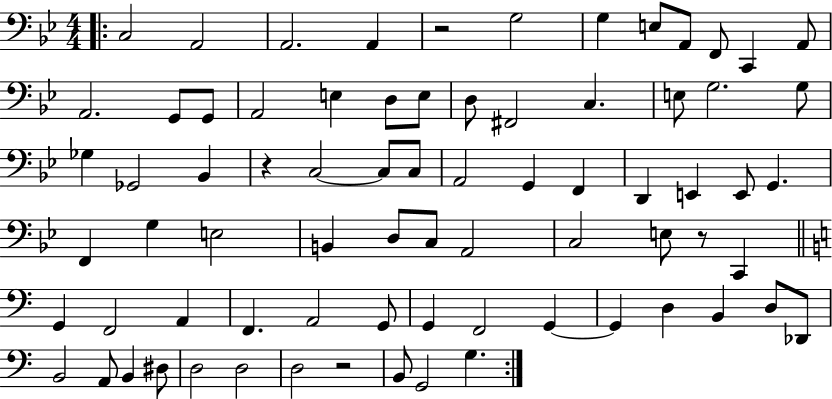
X:1
T:
M:4/4
L:1/8
K:Bb clef=bass
|: C,4 A,,4 | A,,6 A,,2 | z4 G,4 | G,2 =E, A,, F,, C,,2 A,, |
A,,6 G,, G,, | A,,4 =E,2 D, =E, | D, ^F,,4 C,3 | =E, G,6 G, |
_G,2 _G,,4 B,,2 | z2 C,4- C, C, | A,,4 G,,2 F,,2 | D,,2 =E,,2 =E,, G,,3 |
F,,2 G,2 =E,4 | =B,,2 D, C, A,,4 | C,4 =E, z C,,2 ||
K:C clef=bass
G,,2 F,,4 A,,2 | F,,3 A,,4 G,, | G,,2 F,,4 G,,2- | G,,2 D,2 B,,2 D, _D,, |
B,,4 A,, B,,2 ^D, | D,4 D,4 | D,4 z4 | B,, G,,4 G,3 :|